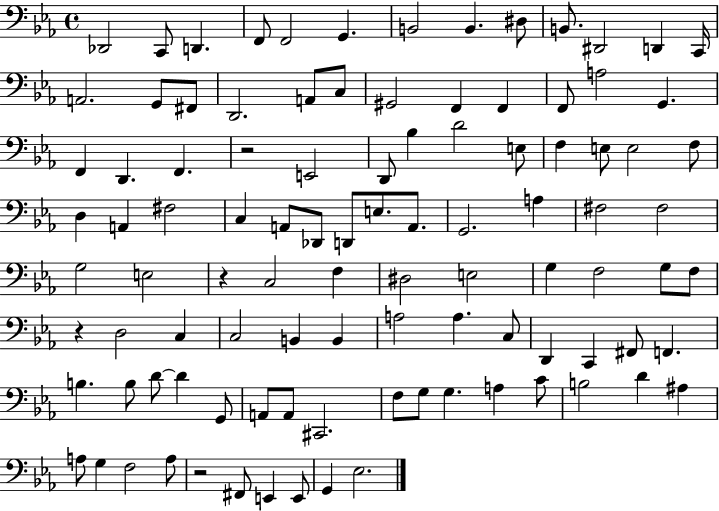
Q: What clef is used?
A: bass